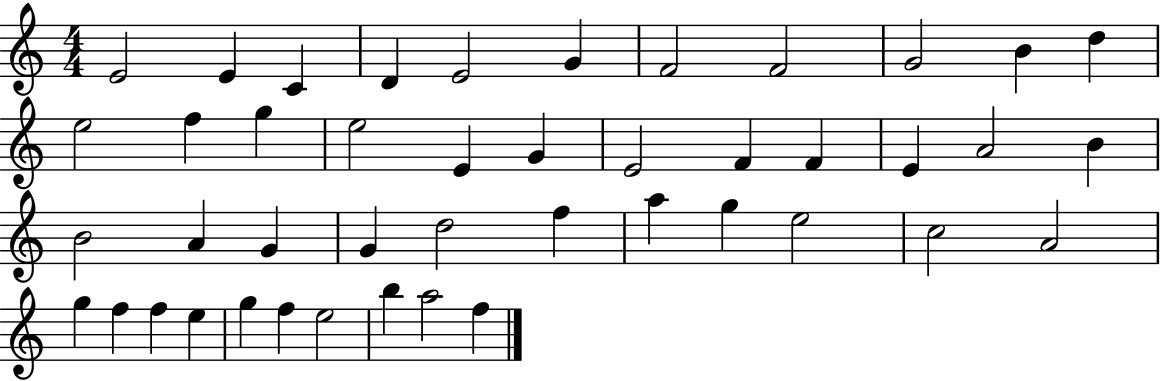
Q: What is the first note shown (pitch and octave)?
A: E4